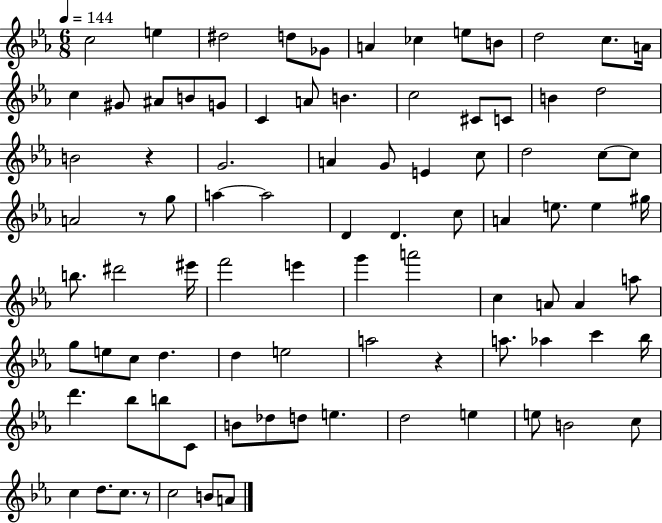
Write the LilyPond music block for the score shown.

{
  \clef treble
  \numericTimeSignature
  \time 6/8
  \key ees \major
  \tempo 4 = 144
  c''2 e''4 | dis''2 d''8 ges'8 | a'4 ces''4 e''8 b'8 | d''2 c''8. a'16 | \break c''4 gis'8 ais'8 b'8 g'8 | c'4 a'8 b'4. | c''2 cis'8 c'8 | b'4 d''2 | \break b'2 r4 | g'2. | a'4 g'8 e'4 c''8 | d''2 c''8~ c''8 | \break a'2 r8 g''8 | a''4~ a''2 | d'4 d'4. c''8 | a'4 e''8. e''4 gis''16 | \break b''8. dis'''2 eis'''16 | f'''2 e'''4 | g'''4 a'''2 | c''4 a'8 a'4 a''8 | \break g''8 e''8 c''8 d''4. | d''4 e''2 | a''2 r4 | a''8. aes''4 c'''4 bes''16 | \break d'''4. bes''8 b''8 c'8 | b'8 des''8 d''8 e''4. | d''2 e''4 | e''8 b'2 c''8 | \break c''4 d''8. c''8. r8 | c''2 b'8 a'8 | \bar "|."
}